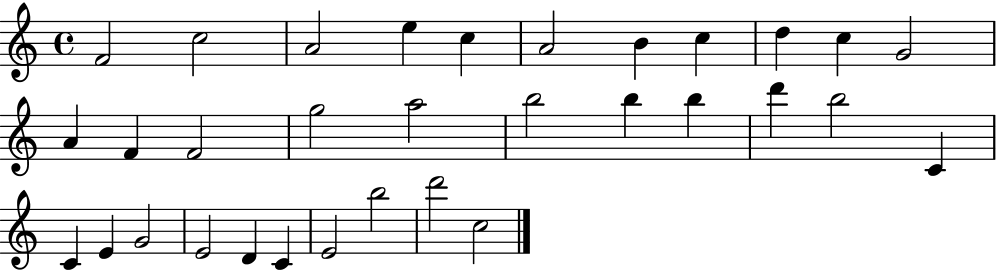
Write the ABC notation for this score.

X:1
T:
M:C
L:1/8
K:C
F4 c4 | A4 e2 c2 | A4 B2 c2 | d2 c2 G4 |
A2 F2 F4 | g4 a4 | b4 b2 b2 | d'2 b4 C2 |
C2 E2 G4 | E4 D2 C2 | E4 b4 | d'4 c4 |]